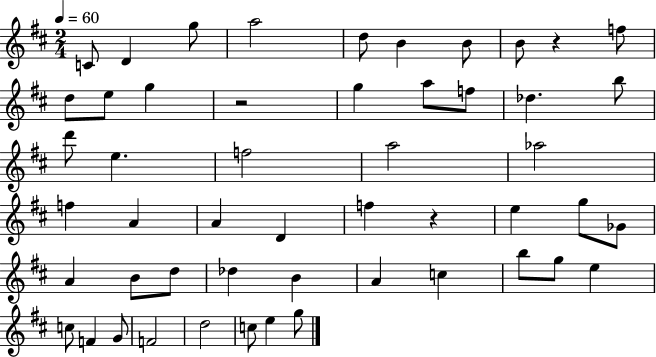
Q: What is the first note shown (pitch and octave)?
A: C4